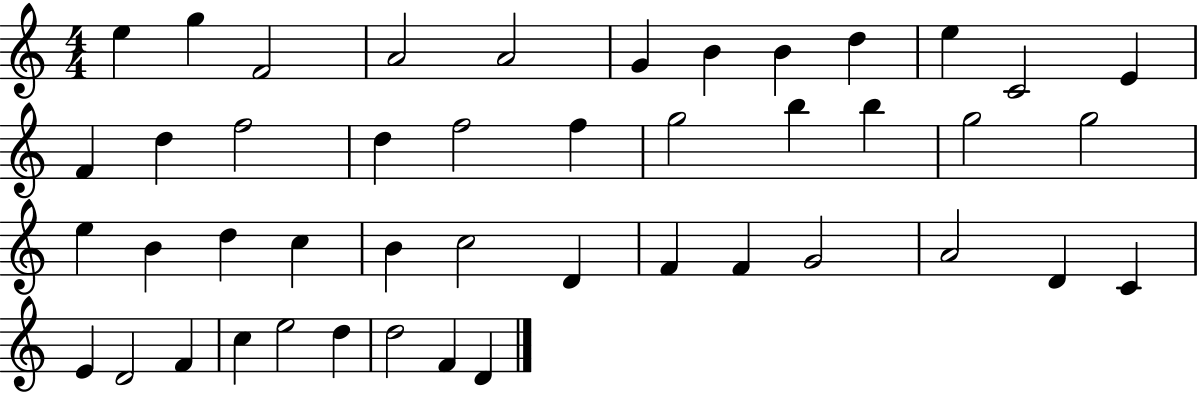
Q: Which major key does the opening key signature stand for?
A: C major